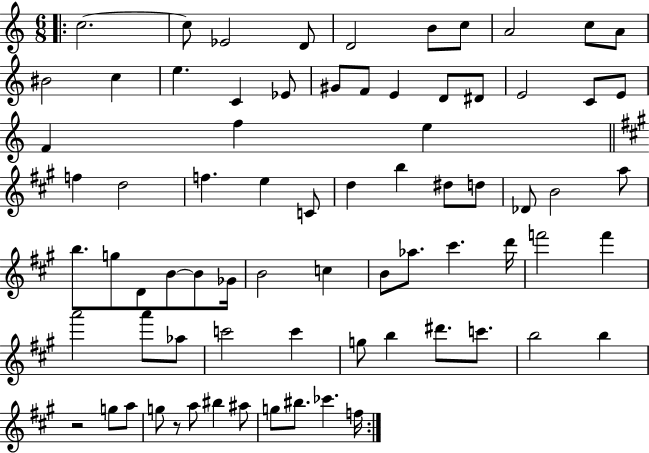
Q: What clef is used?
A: treble